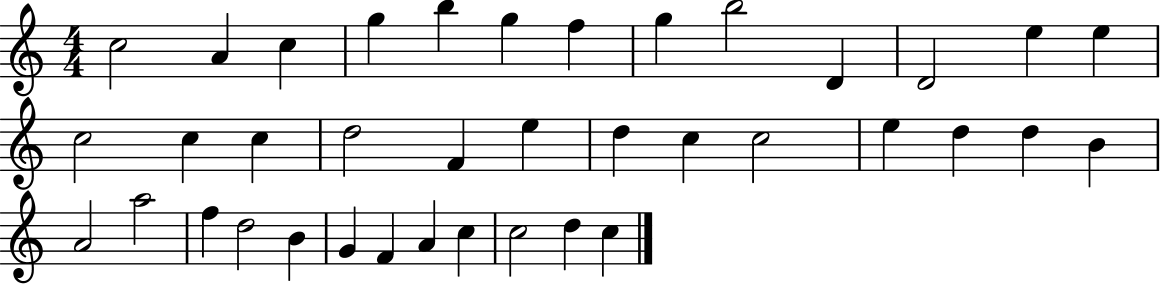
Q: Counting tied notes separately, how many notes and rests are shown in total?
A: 38